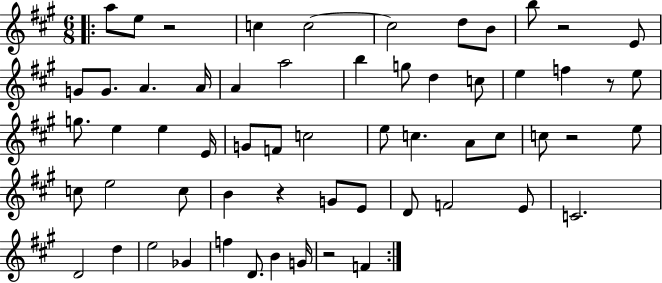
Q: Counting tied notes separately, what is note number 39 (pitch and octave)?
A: B4